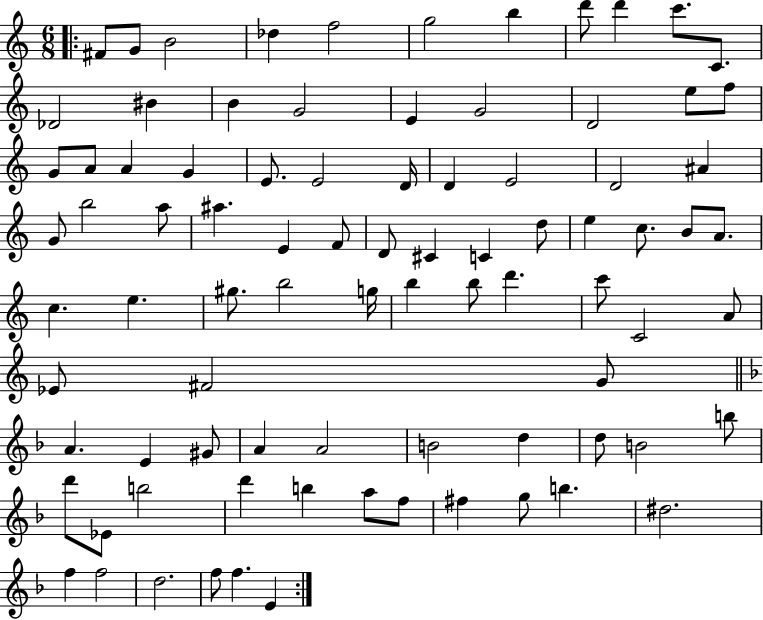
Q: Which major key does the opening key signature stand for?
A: C major